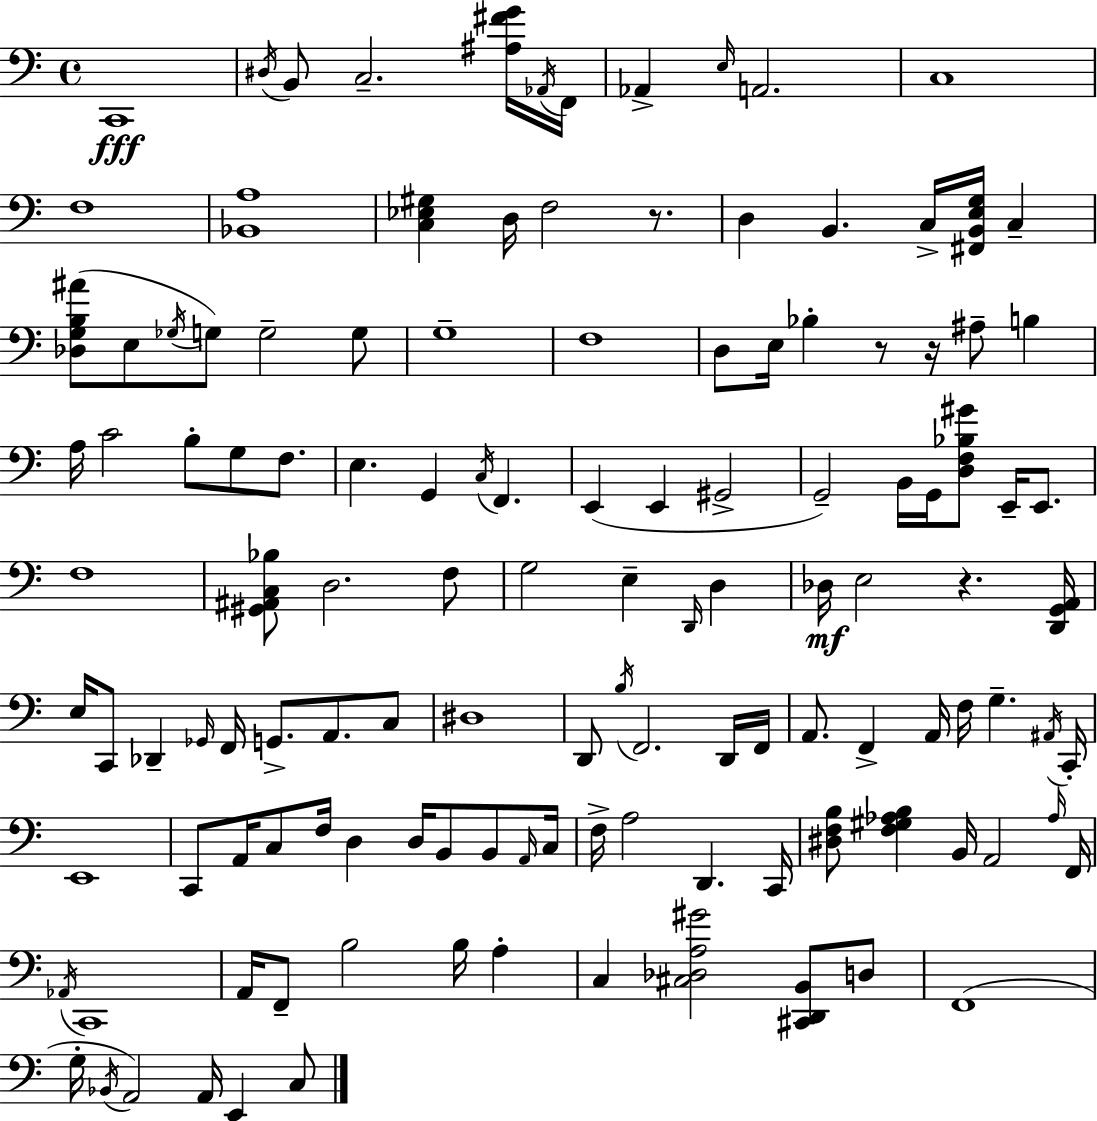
X:1
T:
M:C
L:1/8
K:Am clef=bass
!fff!C,,8 | {/^D,/2} B,, !tenuto!C,6 [^A,^FG]/2 {/_A,,/2} =F,,/2 | !accent!_A,,2 {E,/2} =A,,6 | C,8 |
F,8 | [_B,,A,]8 | [C,_E,^G,]2 D,/2 F,4 z3/2 | D,2 B,,3 !accent!C,/2 [^F,,B,,E,G,]/2 !tenuto!C,2 |
([_D,G,B,^A] E, {/_G,/2} =G,) !tenuto!=G,4 =G, | !tenuto!G,8 | F,8 | D, E,/2 ._B,2 z z/2 !tenuto!^A, =B,2 |
A,/2 C4 .B, G, F,3/2 | E,3 G,,2 {/C,/2} F,,3 | (E,,2 E,,2 !accent!^G,,4 | !tenuto!G,,4) B,,/2 G,,/2 [D,F,_B,^G] !tenuto!E,,/2 E,,3/2 |
F,8 | [^G,,^A,,C,_B,] D,6 F, | G,4 !tenuto!E,2 {D,,/2} D,2 | !mf!_D,/2 E,4 z3 [=D,,G,,A,,]/2 |
E,/2 C,, !tenuto!_D,,2 {_G,,/2} F,,/2 !accent!=G,,3/2 A,,3/2 C, | ^D,8 | D,, {/B,/2} F,,6 D,,/2 F,,/2 | A,,3/2 !accent!F,,2 A,,/2 F,/2 !tenuto!G,3 {/^A,,/2} .C,,/2 |
E,,8 | C,, A,,/2 C, F,/2 D,2 D,/2 B,, B,, {A,,/2} C,/2 | !accent!F,/2 A,4 D,,3 C,,/2 | [^D,F,B,] [F,^G,_A,B,]2 B,,/2 =A,,4 {_A,/2} F,,/2 |
{/_A,,/2} C,,8 | A,,/2 !tenuto!F,, B,4 B,/2 .A,2 | C,2 [^C,_D,A,^G]4 [^C,,=D,,B,,] =D, | (F,,8 |
.G,/2 {/_B,,/2} A,,4) A,,/2 E,,2 C, |]